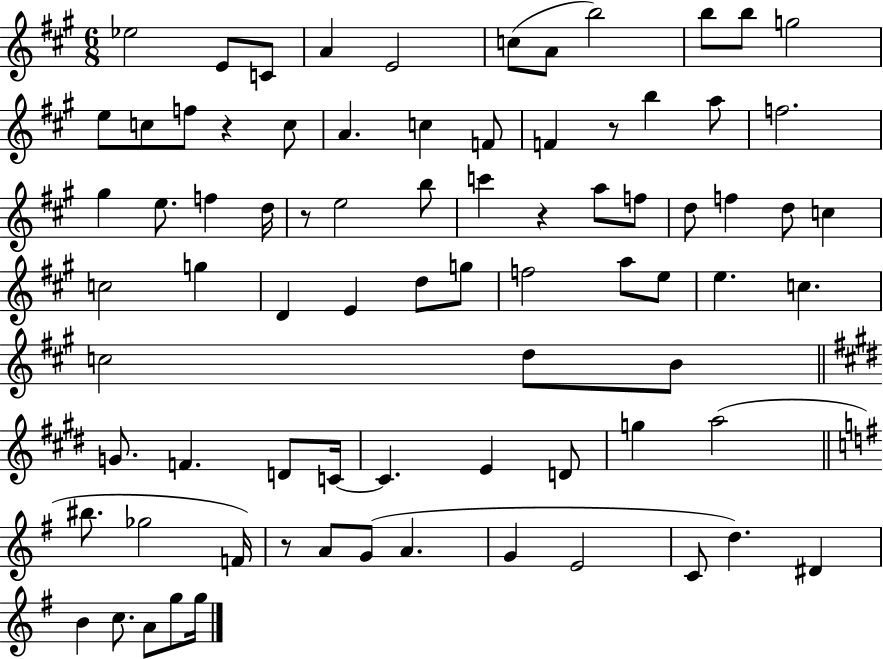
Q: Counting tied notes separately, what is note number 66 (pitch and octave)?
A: E4